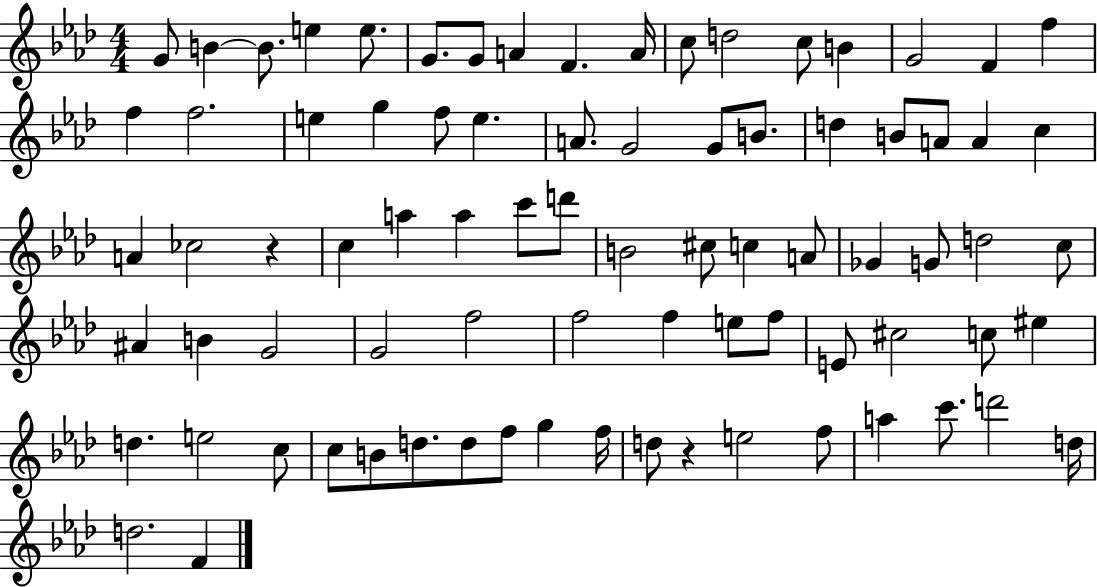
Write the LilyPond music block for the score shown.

{
  \clef treble
  \numericTimeSignature
  \time 4/4
  \key aes \major
  g'8 b'4~ b'8. e''4 e''8. | g'8. g'8 a'4 f'4. a'16 | c''8 d''2 c''8 b'4 | g'2 f'4 f''4 | \break f''4 f''2. | e''4 g''4 f''8 e''4. | a'8. g'2 g'8 b'8. | d''4 b'8 a'8 a'4 c''4 | \break a'4 ces''2 r4 | c''4 a''4 a''4 c'''8 d'''8 | b'2 cis''8 c''4 a'8 | ges'4 g'8 d''2 c''8 | \break ais'4 b'4 g'2 | g'2 f''2 | f''2 f''4 e''8 f''8 | e'8 cis''2 c''8 eis''4 | \break d''4. e''2 c''8 | c''8 b'8 d''8. d''8 f''8 g''4 f''16 | d''8 r4 e''2 f''8 | a''4 c'''8. d'''2 d''16 | \break d''2. f'4 | \bar "|."
}